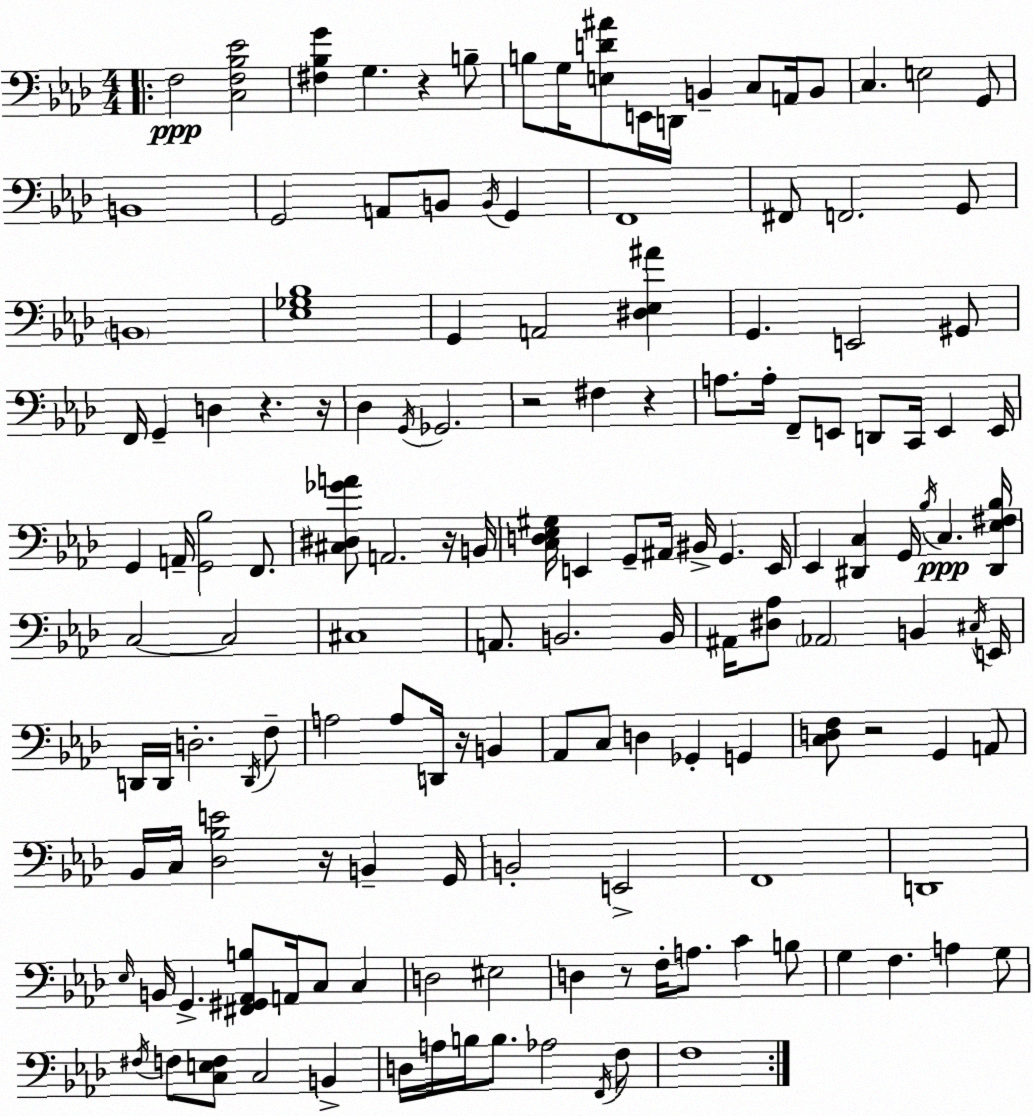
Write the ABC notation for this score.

X:1
T:
M:4/4
L:1/8
K:Ab clef=bass
|: !ppp!F,4 [C,F,B,E]4 | [^F,B,G]2 G,3 z2 !tenuto!=B, | =B, G,/2 [=E,=D^A] =E,,/2 =D,,/2 !tenuto!=B,,2 C, =A,,/2 =B,, | C,3 =E,4 G,, |
=B,,8 | G,,4 =A,, =B,, {/=B,,/2} G,,2 | F,,8 | ^F,, =F,,6 G,, |
=B,,8 | [E,_G,B,]8 | G,,2 =A,,4 [^D,E,^A]2 | G,,3 =E,,4 ^G,, |
F,,/2 !tenuto!G,,2 =D,2 z3 z/2 | D,2 {/G,,/2} _G,,6 | z4 ^F,2 z2 | =A,3/2 .=A,/2 !tenuto!F,, =E,, =D,, C,,/2 =E,,2 =E,,/2 |
G,,2 !tenuto!=A,,/2 [G,,B,]4 F,,3/2 | [^C,^D,_G=A] =A,,6 z/2 =B,,/2 | [C,=D,E,^G,]/2 =E,,2 !tenuto!=G,, ^A,,/2 !accent!^B,,/2 =G,,3 =E,,/2 | E,,2 [^D,,C,]2 G,,/2 {/B,/2} !ppp!C,3 [^D,,E,^F,B,]/2 |
C,4- C,4 | ^C,8 | =A,,3/2 =B,,6 =B,,/2 | ^A,,/2 [^D,_A,] _A,,4 =B,,2 {/^C,/2} =E,,/2 |
=D,,/2 =D,,/2 .=D,6 {/=D,,/2} !tenuto!F, | =A,4 =A, =D,,/2 z/2 =B,,2 | A,, C, =D,2 ._G,,2 =G,,2 | [C,=D,F,] z4 G,,2 =A,, |
B,,/2 C,/2 [D,B,=E]4 z/2 !tenuto!=B,,2 G,,/2 | .=B,,4 !accent!=E,,4 | F,,8 | =D,,8 |
{E,/2} =B,,/2 !accent!G,,3 [^F,,^G,,A,,=B,] =A,,/2 C, C,2 | =D,4 ^E,4 | =D,2 z .F,/2 =A,3/2 C2 =B, | G,2 F,3 =A,2 G, |
{/^F,/2} =F, [C,=E,=F,] C,4 !accent!=B,,2 | =D,/2 =A,/2 =B,/2 =B,3/2 _A,4 {/F,,/2} F, | F,8 :|